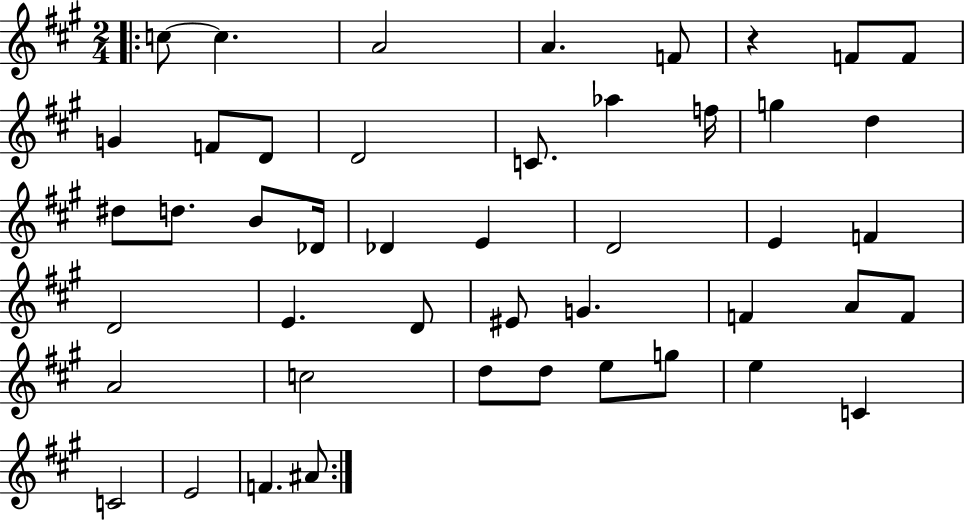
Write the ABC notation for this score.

X:1
T:
M:2/4
L:1/8
K:A
|: =c- =c3 | A4 | A3 =F | z2 =F =F |
=G2 =F D | D4 | =C3/2 _a2 =f/2 | =g2 d2 |
^d =d3/2 B _D/2 | _D2 E2 | D4 | E2 =F2 |
D4 | E3 D | ^E =G3 | =F2 A =F |
A4 | =c4 | d d e =g | e2 =C2 |
=C4 | E4 | =F3 ^A :|